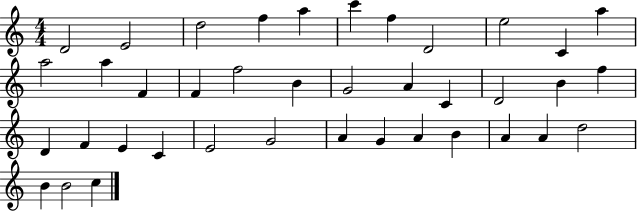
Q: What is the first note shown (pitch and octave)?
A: D4